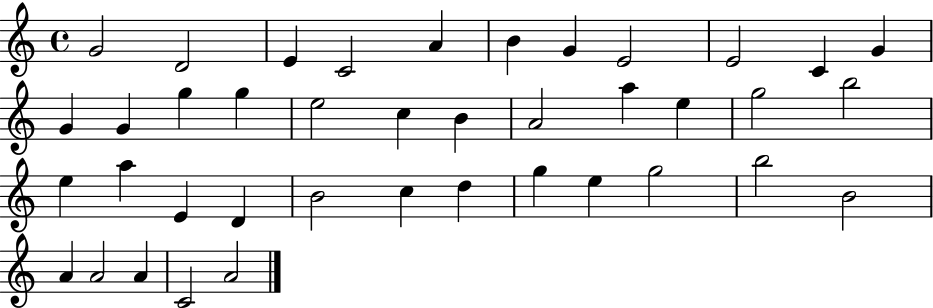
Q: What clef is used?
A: treble